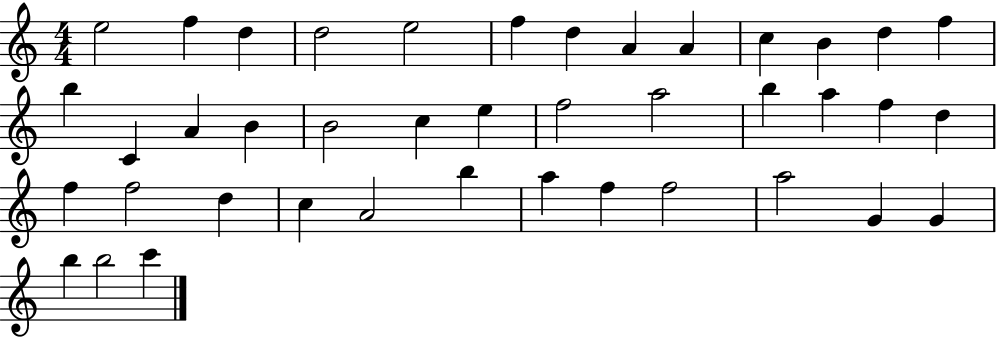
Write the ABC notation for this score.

X:1
T:
M:4/4
L:1/8
K:C
e4 f2 d2 | d4 e4 | f2 d2 A2 A2 | c2 B2 d2 f2 |
b2 C2 A2 B2 | B4 c2 e2 | f4 a4 | b2 a2 f2 d2 |
f2 f4 d2 | c2 A4 b2 | a2 f2 f4 | a4 G2 G2 |
b2 b4 c'2 |]